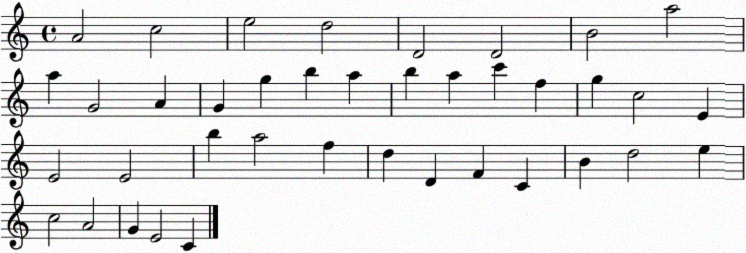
X:1
T:
M:C
L:1/8
K:C
A4 c4 | e4 d4 | D4 D4 | B4 a4 |
a2 G4 A2 | G2 g2 b2 a2 | b2 a2 c'2 f2 | g2 c4 E2 |
E4 E4 | b2 a4 f2 | d2 D2 F2 C2 | B2 d4 e2 |
c4 A4 | G2 E4 C2 |]